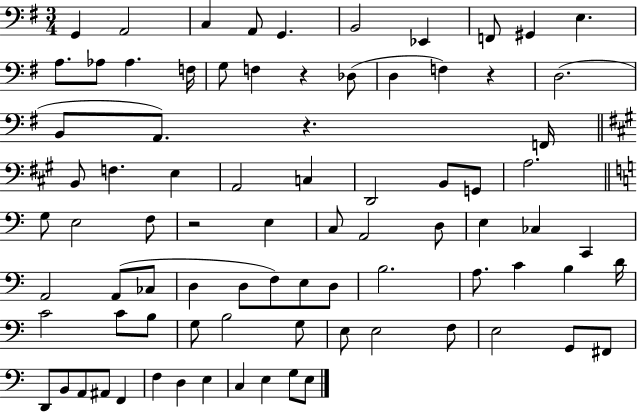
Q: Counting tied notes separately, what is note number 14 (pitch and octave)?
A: F3